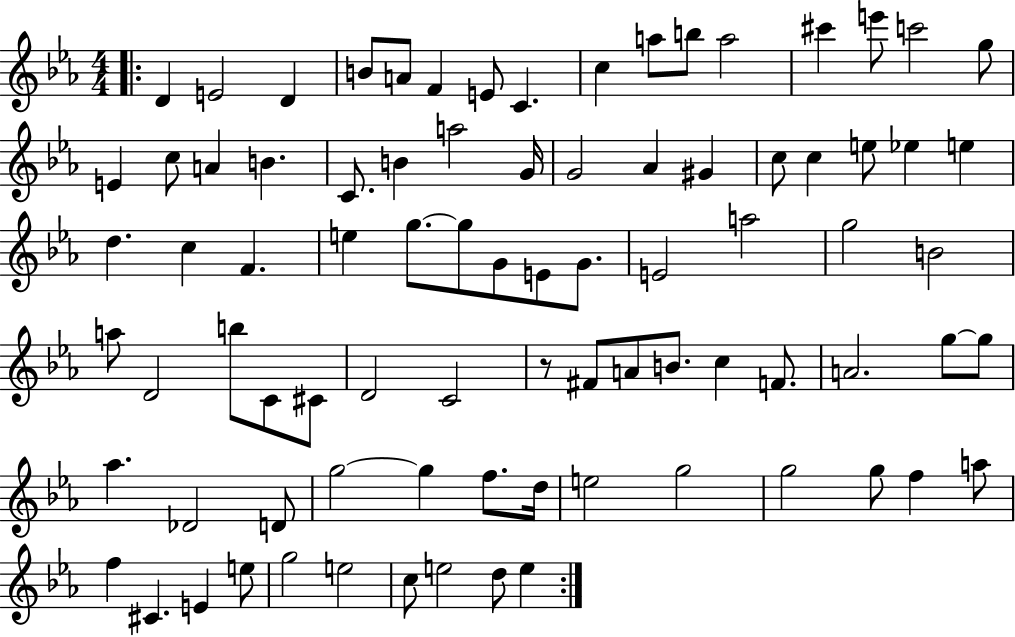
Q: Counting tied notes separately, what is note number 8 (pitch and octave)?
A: C4